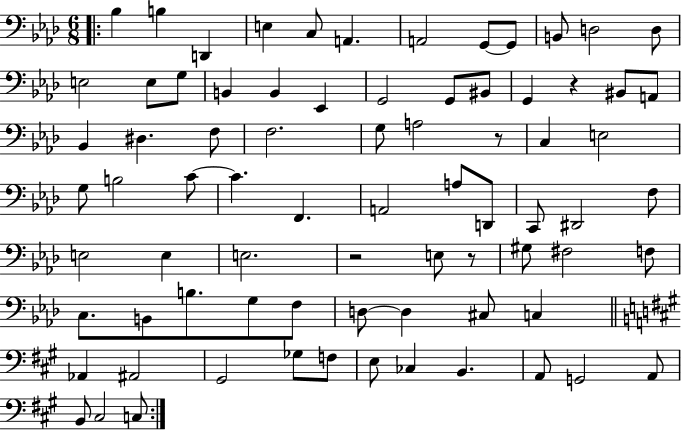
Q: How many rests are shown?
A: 4